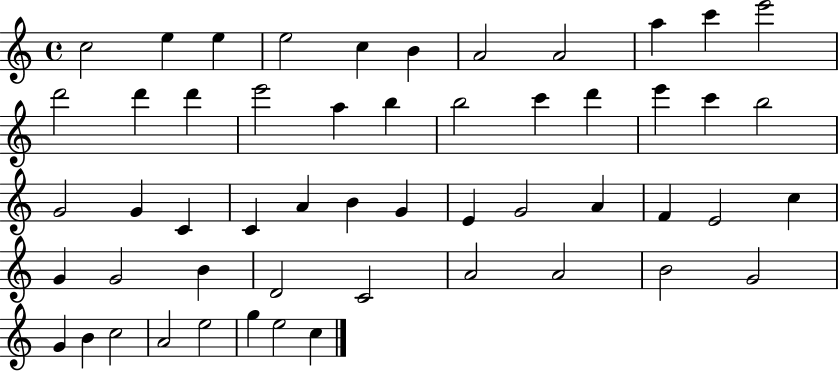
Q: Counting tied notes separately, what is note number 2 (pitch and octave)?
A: E5